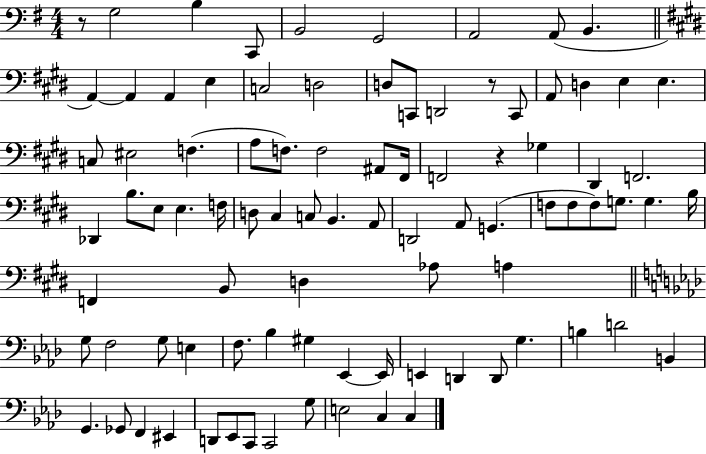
{
  \clef bass
  \numericTimeSignature
  \time 4/4
  \key g \major
  r8 g2 b4 c,8 | b,2 g,2 | a,2 a,8( b,4. | \bar "||" \break \key e \major a,4~) a,4 a,4 e4 | c2 d2 | d8 c,8 d,2 r8 c,8 | a,8 d4 e4 e4. | \break c8 eis2 f4.( | a8 f8.) f2 ais,8 fis,16 | f,2 r4 ges4 | dis,4 f,2. | \break des,4 b8. e8 e4. f16 | d8 cis4 c8 b,4. a,8 | d,2 a,8 g,4.( | f8 f8 f8) g8. g4. b16 | \break f,4 b,8 d4 aes8 a4 | \bar "||" \break \key f \minor g8 f2 g8 e4 | f8. bes4 gis4 ees,4~ ees,16 | e,4 d,4 d,8 g4. | b4 d'2 b,4 | \break g,4. ges,8 f,4 eis,4 | d,8 ees,8 c,8 c,2 g8 | e2 c4 c4 | \bar "|."
}